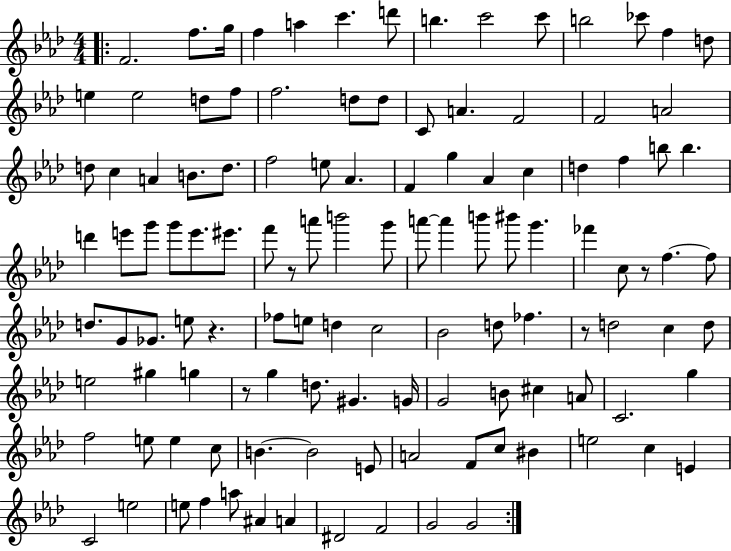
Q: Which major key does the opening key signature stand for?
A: Ab major